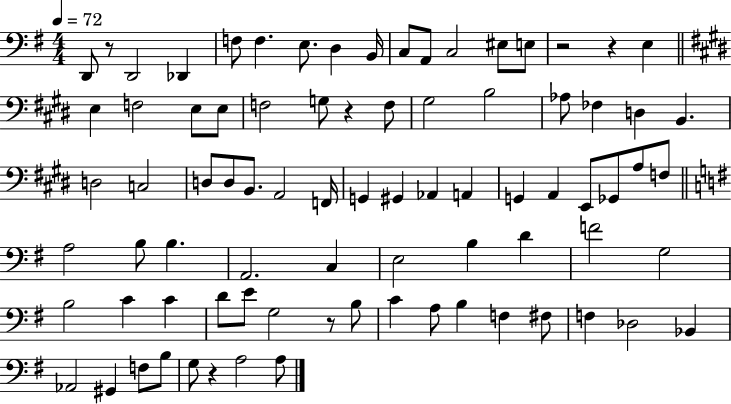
D2/e R/e D2/h Db2/q F3/e F3/q. E3/e. D3/q B2/s C3/e A2/e C3/h E#3/e E3/e R/h R/q E3/q E3/q F3/h E3/e E3/e F3/h G3/e R/q F3/e G#3/h B3/h Ab3/e Fb3/q D3/q B2/q. D3/h C3/h D3/e D3/e B2/e. A2/h F2/s G2/q G#2/q Ab2/q A2/q G2/q A2/q E2/e Gb2/e A3/e F3/e A3/h B3/e B3/q. A2/h. C3/q E3/h B3/q D4/q F4/h G3/h B3/h C4/q C4/q D4/e E4/e G3/h R/e B3/e C4/q A3/e B3/q F3/q F#3/e F3/q Db3/h Bb2/q Ab2/h G#2/q F3/e B3/e G3/e R/q A3/h A3/e